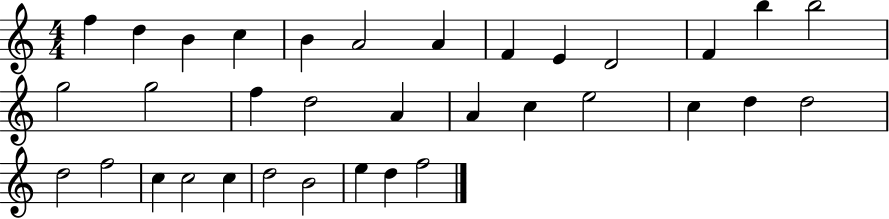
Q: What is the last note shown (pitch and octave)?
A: F5